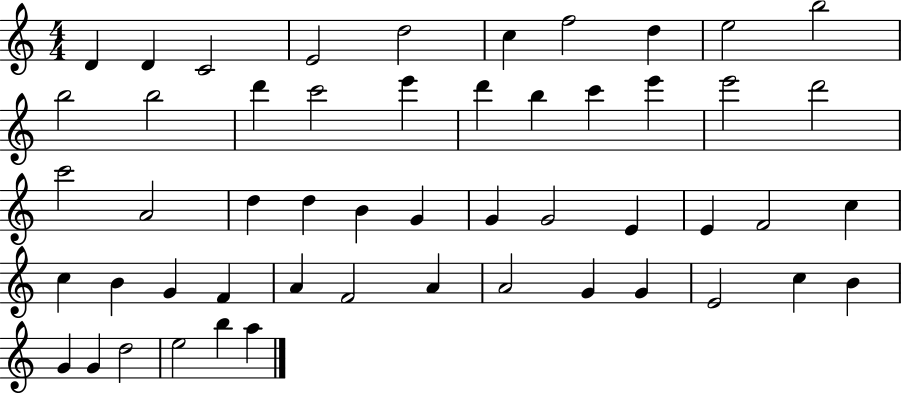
D4/q D4/q C4/h E4/h D5/h C5/q F5/h D5/q E5/h B5/h B5/h B5/h D6/q C6/h E6/q D6/q B5/q C6/q E6/q E6/h D6/h C6/h A4/h D5/q D5/q B4/q G4/q G4/q G4/h E4/q E4/q F4/h C5/q C5/q B4/q G4/q F4/q A4/q F4/h A4/q A4/h G4/q G4/q E4/h C5/q B4/q G4/q G4/q D5/h E5/h B5/q A5/q